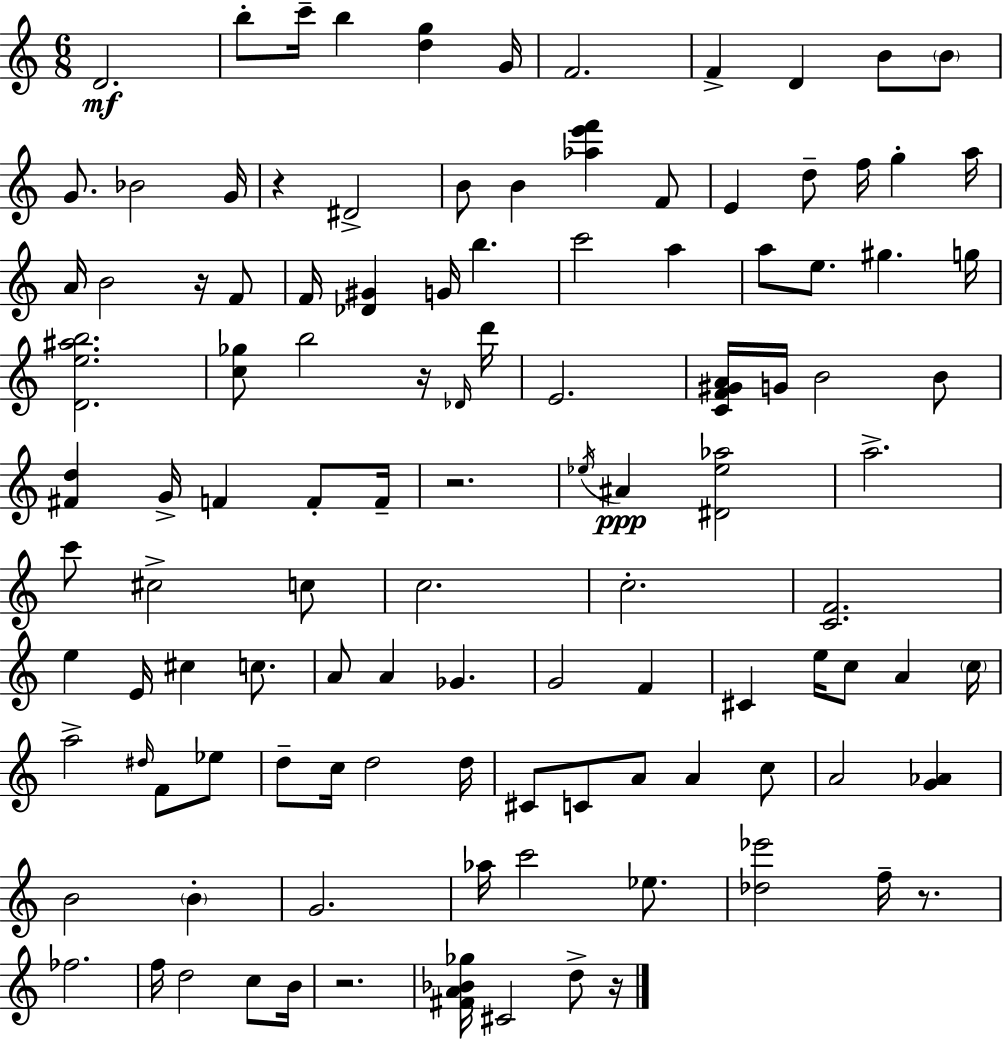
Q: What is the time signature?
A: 6/8